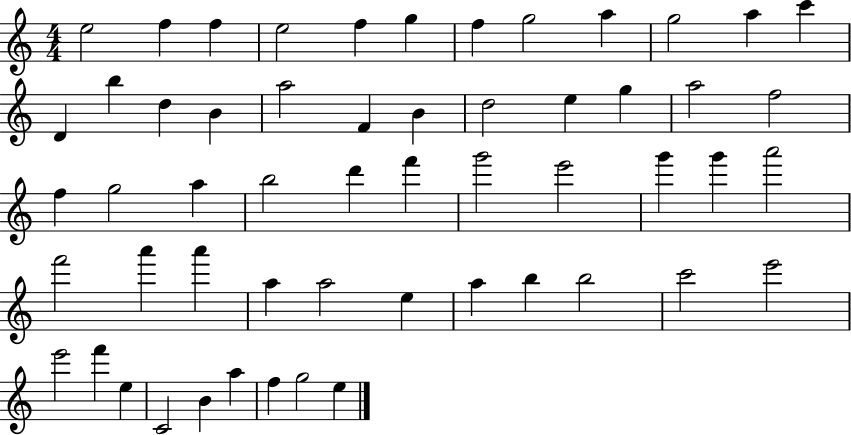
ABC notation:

X:1
T:
M:4/4
L:1/8
K:C
e4 f2 f2 | e4 f2 g2 | f2 g4 a2 | g4 a2 c'2 |
D2 b2 d2 B2 | a4 F2 B2 | d4 e2 g2 | a4 f4 |
f2 g4 a2 | b4 d'2 f'2 | g'4 e'4 | g'2 g'2 a'4 |
f'4 a'2 a'2 | a2 a4 e2 | a2 b2 b4 | c'4 e'4 |
e'4 f'2 e2 | C4 B2 a2 | f2 g4 e2 |]